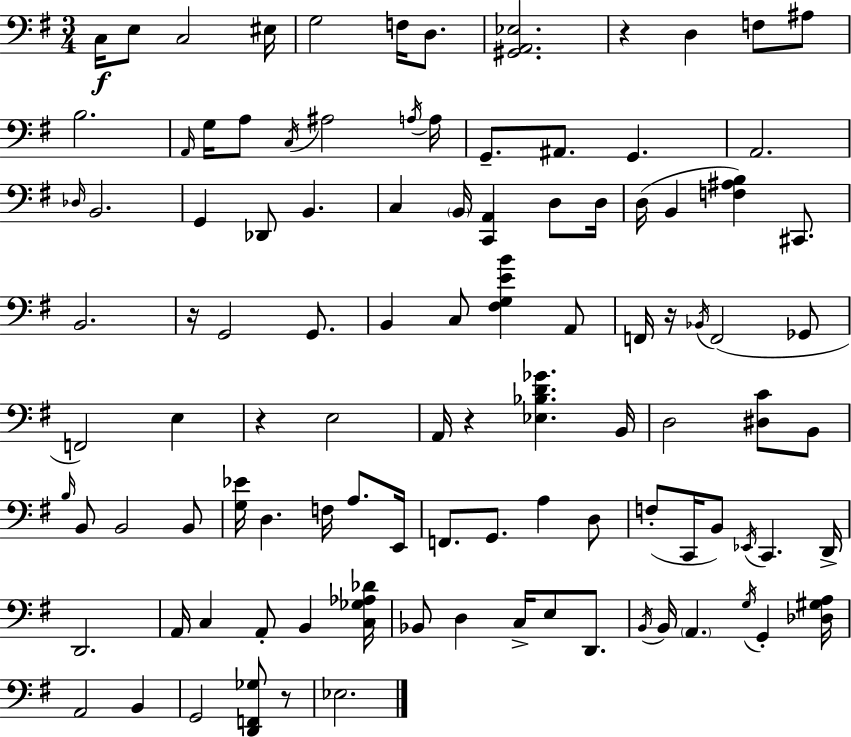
X:1
T:
M:3/4
L:1/8
K:G clef=bass
!f!C,/2 E, C,4 ^E,/2 | G,4 =F,/2 D,3/2 | [^G,,A,,_E,]6 | z2 D,2 =F, ^A, |
B,6 | {A,,/2} G,/2 A, {/C,/2} ^A,4 {/=A,/2} =A,/2 | !tenuto!G,,3/2 ^A,,3/2 G,,3 | A,,6 |
{_D,/2} B,,6 | G,,2 _D,, B,,3 | C,2 B,,/2 [C,,A,,]2 D, D,/2 | (D,/2 B,,2 [=F,^A,B,]2) ^C,,3/2 |
B,,6 | z/2 G,,4 G,,3/2 | B,,2 C, [F,G,EB]2 A,, | =F,,/2 z/2 {/_B,,/2} (=F,,4 _G,, |
=F,,4) E,2 | z2 E,4 | A,,/2 z2 [_E,_B,D_G]3 =B,,/2 | D,4 [^D,C] B,, |
{B,/2} B,, B,,4 B,, | [G,_E]/2 D,3 =F,/2 A,3/2 =E,,/2 | =F,,3/2 G,,3/2 A,2 D, | (.=F, C,,/2 B,,) {/_E,,/2} C,,3 !accent!D,,/2 |
D,,6 | A,,/2 C,2 .A,, B,,2 [C,_G,_A,_D]/2 | _B,, D,2 !accent!C,/2 E, D,,3/2 | {/B,,/2} B,,/2 A,,3 {/G,/2} .G,,2 [_D,^G,A,]/2 |
A,,4 B,,2 | G,,4 [D,,=F,,_G,] z | _E,6 |]